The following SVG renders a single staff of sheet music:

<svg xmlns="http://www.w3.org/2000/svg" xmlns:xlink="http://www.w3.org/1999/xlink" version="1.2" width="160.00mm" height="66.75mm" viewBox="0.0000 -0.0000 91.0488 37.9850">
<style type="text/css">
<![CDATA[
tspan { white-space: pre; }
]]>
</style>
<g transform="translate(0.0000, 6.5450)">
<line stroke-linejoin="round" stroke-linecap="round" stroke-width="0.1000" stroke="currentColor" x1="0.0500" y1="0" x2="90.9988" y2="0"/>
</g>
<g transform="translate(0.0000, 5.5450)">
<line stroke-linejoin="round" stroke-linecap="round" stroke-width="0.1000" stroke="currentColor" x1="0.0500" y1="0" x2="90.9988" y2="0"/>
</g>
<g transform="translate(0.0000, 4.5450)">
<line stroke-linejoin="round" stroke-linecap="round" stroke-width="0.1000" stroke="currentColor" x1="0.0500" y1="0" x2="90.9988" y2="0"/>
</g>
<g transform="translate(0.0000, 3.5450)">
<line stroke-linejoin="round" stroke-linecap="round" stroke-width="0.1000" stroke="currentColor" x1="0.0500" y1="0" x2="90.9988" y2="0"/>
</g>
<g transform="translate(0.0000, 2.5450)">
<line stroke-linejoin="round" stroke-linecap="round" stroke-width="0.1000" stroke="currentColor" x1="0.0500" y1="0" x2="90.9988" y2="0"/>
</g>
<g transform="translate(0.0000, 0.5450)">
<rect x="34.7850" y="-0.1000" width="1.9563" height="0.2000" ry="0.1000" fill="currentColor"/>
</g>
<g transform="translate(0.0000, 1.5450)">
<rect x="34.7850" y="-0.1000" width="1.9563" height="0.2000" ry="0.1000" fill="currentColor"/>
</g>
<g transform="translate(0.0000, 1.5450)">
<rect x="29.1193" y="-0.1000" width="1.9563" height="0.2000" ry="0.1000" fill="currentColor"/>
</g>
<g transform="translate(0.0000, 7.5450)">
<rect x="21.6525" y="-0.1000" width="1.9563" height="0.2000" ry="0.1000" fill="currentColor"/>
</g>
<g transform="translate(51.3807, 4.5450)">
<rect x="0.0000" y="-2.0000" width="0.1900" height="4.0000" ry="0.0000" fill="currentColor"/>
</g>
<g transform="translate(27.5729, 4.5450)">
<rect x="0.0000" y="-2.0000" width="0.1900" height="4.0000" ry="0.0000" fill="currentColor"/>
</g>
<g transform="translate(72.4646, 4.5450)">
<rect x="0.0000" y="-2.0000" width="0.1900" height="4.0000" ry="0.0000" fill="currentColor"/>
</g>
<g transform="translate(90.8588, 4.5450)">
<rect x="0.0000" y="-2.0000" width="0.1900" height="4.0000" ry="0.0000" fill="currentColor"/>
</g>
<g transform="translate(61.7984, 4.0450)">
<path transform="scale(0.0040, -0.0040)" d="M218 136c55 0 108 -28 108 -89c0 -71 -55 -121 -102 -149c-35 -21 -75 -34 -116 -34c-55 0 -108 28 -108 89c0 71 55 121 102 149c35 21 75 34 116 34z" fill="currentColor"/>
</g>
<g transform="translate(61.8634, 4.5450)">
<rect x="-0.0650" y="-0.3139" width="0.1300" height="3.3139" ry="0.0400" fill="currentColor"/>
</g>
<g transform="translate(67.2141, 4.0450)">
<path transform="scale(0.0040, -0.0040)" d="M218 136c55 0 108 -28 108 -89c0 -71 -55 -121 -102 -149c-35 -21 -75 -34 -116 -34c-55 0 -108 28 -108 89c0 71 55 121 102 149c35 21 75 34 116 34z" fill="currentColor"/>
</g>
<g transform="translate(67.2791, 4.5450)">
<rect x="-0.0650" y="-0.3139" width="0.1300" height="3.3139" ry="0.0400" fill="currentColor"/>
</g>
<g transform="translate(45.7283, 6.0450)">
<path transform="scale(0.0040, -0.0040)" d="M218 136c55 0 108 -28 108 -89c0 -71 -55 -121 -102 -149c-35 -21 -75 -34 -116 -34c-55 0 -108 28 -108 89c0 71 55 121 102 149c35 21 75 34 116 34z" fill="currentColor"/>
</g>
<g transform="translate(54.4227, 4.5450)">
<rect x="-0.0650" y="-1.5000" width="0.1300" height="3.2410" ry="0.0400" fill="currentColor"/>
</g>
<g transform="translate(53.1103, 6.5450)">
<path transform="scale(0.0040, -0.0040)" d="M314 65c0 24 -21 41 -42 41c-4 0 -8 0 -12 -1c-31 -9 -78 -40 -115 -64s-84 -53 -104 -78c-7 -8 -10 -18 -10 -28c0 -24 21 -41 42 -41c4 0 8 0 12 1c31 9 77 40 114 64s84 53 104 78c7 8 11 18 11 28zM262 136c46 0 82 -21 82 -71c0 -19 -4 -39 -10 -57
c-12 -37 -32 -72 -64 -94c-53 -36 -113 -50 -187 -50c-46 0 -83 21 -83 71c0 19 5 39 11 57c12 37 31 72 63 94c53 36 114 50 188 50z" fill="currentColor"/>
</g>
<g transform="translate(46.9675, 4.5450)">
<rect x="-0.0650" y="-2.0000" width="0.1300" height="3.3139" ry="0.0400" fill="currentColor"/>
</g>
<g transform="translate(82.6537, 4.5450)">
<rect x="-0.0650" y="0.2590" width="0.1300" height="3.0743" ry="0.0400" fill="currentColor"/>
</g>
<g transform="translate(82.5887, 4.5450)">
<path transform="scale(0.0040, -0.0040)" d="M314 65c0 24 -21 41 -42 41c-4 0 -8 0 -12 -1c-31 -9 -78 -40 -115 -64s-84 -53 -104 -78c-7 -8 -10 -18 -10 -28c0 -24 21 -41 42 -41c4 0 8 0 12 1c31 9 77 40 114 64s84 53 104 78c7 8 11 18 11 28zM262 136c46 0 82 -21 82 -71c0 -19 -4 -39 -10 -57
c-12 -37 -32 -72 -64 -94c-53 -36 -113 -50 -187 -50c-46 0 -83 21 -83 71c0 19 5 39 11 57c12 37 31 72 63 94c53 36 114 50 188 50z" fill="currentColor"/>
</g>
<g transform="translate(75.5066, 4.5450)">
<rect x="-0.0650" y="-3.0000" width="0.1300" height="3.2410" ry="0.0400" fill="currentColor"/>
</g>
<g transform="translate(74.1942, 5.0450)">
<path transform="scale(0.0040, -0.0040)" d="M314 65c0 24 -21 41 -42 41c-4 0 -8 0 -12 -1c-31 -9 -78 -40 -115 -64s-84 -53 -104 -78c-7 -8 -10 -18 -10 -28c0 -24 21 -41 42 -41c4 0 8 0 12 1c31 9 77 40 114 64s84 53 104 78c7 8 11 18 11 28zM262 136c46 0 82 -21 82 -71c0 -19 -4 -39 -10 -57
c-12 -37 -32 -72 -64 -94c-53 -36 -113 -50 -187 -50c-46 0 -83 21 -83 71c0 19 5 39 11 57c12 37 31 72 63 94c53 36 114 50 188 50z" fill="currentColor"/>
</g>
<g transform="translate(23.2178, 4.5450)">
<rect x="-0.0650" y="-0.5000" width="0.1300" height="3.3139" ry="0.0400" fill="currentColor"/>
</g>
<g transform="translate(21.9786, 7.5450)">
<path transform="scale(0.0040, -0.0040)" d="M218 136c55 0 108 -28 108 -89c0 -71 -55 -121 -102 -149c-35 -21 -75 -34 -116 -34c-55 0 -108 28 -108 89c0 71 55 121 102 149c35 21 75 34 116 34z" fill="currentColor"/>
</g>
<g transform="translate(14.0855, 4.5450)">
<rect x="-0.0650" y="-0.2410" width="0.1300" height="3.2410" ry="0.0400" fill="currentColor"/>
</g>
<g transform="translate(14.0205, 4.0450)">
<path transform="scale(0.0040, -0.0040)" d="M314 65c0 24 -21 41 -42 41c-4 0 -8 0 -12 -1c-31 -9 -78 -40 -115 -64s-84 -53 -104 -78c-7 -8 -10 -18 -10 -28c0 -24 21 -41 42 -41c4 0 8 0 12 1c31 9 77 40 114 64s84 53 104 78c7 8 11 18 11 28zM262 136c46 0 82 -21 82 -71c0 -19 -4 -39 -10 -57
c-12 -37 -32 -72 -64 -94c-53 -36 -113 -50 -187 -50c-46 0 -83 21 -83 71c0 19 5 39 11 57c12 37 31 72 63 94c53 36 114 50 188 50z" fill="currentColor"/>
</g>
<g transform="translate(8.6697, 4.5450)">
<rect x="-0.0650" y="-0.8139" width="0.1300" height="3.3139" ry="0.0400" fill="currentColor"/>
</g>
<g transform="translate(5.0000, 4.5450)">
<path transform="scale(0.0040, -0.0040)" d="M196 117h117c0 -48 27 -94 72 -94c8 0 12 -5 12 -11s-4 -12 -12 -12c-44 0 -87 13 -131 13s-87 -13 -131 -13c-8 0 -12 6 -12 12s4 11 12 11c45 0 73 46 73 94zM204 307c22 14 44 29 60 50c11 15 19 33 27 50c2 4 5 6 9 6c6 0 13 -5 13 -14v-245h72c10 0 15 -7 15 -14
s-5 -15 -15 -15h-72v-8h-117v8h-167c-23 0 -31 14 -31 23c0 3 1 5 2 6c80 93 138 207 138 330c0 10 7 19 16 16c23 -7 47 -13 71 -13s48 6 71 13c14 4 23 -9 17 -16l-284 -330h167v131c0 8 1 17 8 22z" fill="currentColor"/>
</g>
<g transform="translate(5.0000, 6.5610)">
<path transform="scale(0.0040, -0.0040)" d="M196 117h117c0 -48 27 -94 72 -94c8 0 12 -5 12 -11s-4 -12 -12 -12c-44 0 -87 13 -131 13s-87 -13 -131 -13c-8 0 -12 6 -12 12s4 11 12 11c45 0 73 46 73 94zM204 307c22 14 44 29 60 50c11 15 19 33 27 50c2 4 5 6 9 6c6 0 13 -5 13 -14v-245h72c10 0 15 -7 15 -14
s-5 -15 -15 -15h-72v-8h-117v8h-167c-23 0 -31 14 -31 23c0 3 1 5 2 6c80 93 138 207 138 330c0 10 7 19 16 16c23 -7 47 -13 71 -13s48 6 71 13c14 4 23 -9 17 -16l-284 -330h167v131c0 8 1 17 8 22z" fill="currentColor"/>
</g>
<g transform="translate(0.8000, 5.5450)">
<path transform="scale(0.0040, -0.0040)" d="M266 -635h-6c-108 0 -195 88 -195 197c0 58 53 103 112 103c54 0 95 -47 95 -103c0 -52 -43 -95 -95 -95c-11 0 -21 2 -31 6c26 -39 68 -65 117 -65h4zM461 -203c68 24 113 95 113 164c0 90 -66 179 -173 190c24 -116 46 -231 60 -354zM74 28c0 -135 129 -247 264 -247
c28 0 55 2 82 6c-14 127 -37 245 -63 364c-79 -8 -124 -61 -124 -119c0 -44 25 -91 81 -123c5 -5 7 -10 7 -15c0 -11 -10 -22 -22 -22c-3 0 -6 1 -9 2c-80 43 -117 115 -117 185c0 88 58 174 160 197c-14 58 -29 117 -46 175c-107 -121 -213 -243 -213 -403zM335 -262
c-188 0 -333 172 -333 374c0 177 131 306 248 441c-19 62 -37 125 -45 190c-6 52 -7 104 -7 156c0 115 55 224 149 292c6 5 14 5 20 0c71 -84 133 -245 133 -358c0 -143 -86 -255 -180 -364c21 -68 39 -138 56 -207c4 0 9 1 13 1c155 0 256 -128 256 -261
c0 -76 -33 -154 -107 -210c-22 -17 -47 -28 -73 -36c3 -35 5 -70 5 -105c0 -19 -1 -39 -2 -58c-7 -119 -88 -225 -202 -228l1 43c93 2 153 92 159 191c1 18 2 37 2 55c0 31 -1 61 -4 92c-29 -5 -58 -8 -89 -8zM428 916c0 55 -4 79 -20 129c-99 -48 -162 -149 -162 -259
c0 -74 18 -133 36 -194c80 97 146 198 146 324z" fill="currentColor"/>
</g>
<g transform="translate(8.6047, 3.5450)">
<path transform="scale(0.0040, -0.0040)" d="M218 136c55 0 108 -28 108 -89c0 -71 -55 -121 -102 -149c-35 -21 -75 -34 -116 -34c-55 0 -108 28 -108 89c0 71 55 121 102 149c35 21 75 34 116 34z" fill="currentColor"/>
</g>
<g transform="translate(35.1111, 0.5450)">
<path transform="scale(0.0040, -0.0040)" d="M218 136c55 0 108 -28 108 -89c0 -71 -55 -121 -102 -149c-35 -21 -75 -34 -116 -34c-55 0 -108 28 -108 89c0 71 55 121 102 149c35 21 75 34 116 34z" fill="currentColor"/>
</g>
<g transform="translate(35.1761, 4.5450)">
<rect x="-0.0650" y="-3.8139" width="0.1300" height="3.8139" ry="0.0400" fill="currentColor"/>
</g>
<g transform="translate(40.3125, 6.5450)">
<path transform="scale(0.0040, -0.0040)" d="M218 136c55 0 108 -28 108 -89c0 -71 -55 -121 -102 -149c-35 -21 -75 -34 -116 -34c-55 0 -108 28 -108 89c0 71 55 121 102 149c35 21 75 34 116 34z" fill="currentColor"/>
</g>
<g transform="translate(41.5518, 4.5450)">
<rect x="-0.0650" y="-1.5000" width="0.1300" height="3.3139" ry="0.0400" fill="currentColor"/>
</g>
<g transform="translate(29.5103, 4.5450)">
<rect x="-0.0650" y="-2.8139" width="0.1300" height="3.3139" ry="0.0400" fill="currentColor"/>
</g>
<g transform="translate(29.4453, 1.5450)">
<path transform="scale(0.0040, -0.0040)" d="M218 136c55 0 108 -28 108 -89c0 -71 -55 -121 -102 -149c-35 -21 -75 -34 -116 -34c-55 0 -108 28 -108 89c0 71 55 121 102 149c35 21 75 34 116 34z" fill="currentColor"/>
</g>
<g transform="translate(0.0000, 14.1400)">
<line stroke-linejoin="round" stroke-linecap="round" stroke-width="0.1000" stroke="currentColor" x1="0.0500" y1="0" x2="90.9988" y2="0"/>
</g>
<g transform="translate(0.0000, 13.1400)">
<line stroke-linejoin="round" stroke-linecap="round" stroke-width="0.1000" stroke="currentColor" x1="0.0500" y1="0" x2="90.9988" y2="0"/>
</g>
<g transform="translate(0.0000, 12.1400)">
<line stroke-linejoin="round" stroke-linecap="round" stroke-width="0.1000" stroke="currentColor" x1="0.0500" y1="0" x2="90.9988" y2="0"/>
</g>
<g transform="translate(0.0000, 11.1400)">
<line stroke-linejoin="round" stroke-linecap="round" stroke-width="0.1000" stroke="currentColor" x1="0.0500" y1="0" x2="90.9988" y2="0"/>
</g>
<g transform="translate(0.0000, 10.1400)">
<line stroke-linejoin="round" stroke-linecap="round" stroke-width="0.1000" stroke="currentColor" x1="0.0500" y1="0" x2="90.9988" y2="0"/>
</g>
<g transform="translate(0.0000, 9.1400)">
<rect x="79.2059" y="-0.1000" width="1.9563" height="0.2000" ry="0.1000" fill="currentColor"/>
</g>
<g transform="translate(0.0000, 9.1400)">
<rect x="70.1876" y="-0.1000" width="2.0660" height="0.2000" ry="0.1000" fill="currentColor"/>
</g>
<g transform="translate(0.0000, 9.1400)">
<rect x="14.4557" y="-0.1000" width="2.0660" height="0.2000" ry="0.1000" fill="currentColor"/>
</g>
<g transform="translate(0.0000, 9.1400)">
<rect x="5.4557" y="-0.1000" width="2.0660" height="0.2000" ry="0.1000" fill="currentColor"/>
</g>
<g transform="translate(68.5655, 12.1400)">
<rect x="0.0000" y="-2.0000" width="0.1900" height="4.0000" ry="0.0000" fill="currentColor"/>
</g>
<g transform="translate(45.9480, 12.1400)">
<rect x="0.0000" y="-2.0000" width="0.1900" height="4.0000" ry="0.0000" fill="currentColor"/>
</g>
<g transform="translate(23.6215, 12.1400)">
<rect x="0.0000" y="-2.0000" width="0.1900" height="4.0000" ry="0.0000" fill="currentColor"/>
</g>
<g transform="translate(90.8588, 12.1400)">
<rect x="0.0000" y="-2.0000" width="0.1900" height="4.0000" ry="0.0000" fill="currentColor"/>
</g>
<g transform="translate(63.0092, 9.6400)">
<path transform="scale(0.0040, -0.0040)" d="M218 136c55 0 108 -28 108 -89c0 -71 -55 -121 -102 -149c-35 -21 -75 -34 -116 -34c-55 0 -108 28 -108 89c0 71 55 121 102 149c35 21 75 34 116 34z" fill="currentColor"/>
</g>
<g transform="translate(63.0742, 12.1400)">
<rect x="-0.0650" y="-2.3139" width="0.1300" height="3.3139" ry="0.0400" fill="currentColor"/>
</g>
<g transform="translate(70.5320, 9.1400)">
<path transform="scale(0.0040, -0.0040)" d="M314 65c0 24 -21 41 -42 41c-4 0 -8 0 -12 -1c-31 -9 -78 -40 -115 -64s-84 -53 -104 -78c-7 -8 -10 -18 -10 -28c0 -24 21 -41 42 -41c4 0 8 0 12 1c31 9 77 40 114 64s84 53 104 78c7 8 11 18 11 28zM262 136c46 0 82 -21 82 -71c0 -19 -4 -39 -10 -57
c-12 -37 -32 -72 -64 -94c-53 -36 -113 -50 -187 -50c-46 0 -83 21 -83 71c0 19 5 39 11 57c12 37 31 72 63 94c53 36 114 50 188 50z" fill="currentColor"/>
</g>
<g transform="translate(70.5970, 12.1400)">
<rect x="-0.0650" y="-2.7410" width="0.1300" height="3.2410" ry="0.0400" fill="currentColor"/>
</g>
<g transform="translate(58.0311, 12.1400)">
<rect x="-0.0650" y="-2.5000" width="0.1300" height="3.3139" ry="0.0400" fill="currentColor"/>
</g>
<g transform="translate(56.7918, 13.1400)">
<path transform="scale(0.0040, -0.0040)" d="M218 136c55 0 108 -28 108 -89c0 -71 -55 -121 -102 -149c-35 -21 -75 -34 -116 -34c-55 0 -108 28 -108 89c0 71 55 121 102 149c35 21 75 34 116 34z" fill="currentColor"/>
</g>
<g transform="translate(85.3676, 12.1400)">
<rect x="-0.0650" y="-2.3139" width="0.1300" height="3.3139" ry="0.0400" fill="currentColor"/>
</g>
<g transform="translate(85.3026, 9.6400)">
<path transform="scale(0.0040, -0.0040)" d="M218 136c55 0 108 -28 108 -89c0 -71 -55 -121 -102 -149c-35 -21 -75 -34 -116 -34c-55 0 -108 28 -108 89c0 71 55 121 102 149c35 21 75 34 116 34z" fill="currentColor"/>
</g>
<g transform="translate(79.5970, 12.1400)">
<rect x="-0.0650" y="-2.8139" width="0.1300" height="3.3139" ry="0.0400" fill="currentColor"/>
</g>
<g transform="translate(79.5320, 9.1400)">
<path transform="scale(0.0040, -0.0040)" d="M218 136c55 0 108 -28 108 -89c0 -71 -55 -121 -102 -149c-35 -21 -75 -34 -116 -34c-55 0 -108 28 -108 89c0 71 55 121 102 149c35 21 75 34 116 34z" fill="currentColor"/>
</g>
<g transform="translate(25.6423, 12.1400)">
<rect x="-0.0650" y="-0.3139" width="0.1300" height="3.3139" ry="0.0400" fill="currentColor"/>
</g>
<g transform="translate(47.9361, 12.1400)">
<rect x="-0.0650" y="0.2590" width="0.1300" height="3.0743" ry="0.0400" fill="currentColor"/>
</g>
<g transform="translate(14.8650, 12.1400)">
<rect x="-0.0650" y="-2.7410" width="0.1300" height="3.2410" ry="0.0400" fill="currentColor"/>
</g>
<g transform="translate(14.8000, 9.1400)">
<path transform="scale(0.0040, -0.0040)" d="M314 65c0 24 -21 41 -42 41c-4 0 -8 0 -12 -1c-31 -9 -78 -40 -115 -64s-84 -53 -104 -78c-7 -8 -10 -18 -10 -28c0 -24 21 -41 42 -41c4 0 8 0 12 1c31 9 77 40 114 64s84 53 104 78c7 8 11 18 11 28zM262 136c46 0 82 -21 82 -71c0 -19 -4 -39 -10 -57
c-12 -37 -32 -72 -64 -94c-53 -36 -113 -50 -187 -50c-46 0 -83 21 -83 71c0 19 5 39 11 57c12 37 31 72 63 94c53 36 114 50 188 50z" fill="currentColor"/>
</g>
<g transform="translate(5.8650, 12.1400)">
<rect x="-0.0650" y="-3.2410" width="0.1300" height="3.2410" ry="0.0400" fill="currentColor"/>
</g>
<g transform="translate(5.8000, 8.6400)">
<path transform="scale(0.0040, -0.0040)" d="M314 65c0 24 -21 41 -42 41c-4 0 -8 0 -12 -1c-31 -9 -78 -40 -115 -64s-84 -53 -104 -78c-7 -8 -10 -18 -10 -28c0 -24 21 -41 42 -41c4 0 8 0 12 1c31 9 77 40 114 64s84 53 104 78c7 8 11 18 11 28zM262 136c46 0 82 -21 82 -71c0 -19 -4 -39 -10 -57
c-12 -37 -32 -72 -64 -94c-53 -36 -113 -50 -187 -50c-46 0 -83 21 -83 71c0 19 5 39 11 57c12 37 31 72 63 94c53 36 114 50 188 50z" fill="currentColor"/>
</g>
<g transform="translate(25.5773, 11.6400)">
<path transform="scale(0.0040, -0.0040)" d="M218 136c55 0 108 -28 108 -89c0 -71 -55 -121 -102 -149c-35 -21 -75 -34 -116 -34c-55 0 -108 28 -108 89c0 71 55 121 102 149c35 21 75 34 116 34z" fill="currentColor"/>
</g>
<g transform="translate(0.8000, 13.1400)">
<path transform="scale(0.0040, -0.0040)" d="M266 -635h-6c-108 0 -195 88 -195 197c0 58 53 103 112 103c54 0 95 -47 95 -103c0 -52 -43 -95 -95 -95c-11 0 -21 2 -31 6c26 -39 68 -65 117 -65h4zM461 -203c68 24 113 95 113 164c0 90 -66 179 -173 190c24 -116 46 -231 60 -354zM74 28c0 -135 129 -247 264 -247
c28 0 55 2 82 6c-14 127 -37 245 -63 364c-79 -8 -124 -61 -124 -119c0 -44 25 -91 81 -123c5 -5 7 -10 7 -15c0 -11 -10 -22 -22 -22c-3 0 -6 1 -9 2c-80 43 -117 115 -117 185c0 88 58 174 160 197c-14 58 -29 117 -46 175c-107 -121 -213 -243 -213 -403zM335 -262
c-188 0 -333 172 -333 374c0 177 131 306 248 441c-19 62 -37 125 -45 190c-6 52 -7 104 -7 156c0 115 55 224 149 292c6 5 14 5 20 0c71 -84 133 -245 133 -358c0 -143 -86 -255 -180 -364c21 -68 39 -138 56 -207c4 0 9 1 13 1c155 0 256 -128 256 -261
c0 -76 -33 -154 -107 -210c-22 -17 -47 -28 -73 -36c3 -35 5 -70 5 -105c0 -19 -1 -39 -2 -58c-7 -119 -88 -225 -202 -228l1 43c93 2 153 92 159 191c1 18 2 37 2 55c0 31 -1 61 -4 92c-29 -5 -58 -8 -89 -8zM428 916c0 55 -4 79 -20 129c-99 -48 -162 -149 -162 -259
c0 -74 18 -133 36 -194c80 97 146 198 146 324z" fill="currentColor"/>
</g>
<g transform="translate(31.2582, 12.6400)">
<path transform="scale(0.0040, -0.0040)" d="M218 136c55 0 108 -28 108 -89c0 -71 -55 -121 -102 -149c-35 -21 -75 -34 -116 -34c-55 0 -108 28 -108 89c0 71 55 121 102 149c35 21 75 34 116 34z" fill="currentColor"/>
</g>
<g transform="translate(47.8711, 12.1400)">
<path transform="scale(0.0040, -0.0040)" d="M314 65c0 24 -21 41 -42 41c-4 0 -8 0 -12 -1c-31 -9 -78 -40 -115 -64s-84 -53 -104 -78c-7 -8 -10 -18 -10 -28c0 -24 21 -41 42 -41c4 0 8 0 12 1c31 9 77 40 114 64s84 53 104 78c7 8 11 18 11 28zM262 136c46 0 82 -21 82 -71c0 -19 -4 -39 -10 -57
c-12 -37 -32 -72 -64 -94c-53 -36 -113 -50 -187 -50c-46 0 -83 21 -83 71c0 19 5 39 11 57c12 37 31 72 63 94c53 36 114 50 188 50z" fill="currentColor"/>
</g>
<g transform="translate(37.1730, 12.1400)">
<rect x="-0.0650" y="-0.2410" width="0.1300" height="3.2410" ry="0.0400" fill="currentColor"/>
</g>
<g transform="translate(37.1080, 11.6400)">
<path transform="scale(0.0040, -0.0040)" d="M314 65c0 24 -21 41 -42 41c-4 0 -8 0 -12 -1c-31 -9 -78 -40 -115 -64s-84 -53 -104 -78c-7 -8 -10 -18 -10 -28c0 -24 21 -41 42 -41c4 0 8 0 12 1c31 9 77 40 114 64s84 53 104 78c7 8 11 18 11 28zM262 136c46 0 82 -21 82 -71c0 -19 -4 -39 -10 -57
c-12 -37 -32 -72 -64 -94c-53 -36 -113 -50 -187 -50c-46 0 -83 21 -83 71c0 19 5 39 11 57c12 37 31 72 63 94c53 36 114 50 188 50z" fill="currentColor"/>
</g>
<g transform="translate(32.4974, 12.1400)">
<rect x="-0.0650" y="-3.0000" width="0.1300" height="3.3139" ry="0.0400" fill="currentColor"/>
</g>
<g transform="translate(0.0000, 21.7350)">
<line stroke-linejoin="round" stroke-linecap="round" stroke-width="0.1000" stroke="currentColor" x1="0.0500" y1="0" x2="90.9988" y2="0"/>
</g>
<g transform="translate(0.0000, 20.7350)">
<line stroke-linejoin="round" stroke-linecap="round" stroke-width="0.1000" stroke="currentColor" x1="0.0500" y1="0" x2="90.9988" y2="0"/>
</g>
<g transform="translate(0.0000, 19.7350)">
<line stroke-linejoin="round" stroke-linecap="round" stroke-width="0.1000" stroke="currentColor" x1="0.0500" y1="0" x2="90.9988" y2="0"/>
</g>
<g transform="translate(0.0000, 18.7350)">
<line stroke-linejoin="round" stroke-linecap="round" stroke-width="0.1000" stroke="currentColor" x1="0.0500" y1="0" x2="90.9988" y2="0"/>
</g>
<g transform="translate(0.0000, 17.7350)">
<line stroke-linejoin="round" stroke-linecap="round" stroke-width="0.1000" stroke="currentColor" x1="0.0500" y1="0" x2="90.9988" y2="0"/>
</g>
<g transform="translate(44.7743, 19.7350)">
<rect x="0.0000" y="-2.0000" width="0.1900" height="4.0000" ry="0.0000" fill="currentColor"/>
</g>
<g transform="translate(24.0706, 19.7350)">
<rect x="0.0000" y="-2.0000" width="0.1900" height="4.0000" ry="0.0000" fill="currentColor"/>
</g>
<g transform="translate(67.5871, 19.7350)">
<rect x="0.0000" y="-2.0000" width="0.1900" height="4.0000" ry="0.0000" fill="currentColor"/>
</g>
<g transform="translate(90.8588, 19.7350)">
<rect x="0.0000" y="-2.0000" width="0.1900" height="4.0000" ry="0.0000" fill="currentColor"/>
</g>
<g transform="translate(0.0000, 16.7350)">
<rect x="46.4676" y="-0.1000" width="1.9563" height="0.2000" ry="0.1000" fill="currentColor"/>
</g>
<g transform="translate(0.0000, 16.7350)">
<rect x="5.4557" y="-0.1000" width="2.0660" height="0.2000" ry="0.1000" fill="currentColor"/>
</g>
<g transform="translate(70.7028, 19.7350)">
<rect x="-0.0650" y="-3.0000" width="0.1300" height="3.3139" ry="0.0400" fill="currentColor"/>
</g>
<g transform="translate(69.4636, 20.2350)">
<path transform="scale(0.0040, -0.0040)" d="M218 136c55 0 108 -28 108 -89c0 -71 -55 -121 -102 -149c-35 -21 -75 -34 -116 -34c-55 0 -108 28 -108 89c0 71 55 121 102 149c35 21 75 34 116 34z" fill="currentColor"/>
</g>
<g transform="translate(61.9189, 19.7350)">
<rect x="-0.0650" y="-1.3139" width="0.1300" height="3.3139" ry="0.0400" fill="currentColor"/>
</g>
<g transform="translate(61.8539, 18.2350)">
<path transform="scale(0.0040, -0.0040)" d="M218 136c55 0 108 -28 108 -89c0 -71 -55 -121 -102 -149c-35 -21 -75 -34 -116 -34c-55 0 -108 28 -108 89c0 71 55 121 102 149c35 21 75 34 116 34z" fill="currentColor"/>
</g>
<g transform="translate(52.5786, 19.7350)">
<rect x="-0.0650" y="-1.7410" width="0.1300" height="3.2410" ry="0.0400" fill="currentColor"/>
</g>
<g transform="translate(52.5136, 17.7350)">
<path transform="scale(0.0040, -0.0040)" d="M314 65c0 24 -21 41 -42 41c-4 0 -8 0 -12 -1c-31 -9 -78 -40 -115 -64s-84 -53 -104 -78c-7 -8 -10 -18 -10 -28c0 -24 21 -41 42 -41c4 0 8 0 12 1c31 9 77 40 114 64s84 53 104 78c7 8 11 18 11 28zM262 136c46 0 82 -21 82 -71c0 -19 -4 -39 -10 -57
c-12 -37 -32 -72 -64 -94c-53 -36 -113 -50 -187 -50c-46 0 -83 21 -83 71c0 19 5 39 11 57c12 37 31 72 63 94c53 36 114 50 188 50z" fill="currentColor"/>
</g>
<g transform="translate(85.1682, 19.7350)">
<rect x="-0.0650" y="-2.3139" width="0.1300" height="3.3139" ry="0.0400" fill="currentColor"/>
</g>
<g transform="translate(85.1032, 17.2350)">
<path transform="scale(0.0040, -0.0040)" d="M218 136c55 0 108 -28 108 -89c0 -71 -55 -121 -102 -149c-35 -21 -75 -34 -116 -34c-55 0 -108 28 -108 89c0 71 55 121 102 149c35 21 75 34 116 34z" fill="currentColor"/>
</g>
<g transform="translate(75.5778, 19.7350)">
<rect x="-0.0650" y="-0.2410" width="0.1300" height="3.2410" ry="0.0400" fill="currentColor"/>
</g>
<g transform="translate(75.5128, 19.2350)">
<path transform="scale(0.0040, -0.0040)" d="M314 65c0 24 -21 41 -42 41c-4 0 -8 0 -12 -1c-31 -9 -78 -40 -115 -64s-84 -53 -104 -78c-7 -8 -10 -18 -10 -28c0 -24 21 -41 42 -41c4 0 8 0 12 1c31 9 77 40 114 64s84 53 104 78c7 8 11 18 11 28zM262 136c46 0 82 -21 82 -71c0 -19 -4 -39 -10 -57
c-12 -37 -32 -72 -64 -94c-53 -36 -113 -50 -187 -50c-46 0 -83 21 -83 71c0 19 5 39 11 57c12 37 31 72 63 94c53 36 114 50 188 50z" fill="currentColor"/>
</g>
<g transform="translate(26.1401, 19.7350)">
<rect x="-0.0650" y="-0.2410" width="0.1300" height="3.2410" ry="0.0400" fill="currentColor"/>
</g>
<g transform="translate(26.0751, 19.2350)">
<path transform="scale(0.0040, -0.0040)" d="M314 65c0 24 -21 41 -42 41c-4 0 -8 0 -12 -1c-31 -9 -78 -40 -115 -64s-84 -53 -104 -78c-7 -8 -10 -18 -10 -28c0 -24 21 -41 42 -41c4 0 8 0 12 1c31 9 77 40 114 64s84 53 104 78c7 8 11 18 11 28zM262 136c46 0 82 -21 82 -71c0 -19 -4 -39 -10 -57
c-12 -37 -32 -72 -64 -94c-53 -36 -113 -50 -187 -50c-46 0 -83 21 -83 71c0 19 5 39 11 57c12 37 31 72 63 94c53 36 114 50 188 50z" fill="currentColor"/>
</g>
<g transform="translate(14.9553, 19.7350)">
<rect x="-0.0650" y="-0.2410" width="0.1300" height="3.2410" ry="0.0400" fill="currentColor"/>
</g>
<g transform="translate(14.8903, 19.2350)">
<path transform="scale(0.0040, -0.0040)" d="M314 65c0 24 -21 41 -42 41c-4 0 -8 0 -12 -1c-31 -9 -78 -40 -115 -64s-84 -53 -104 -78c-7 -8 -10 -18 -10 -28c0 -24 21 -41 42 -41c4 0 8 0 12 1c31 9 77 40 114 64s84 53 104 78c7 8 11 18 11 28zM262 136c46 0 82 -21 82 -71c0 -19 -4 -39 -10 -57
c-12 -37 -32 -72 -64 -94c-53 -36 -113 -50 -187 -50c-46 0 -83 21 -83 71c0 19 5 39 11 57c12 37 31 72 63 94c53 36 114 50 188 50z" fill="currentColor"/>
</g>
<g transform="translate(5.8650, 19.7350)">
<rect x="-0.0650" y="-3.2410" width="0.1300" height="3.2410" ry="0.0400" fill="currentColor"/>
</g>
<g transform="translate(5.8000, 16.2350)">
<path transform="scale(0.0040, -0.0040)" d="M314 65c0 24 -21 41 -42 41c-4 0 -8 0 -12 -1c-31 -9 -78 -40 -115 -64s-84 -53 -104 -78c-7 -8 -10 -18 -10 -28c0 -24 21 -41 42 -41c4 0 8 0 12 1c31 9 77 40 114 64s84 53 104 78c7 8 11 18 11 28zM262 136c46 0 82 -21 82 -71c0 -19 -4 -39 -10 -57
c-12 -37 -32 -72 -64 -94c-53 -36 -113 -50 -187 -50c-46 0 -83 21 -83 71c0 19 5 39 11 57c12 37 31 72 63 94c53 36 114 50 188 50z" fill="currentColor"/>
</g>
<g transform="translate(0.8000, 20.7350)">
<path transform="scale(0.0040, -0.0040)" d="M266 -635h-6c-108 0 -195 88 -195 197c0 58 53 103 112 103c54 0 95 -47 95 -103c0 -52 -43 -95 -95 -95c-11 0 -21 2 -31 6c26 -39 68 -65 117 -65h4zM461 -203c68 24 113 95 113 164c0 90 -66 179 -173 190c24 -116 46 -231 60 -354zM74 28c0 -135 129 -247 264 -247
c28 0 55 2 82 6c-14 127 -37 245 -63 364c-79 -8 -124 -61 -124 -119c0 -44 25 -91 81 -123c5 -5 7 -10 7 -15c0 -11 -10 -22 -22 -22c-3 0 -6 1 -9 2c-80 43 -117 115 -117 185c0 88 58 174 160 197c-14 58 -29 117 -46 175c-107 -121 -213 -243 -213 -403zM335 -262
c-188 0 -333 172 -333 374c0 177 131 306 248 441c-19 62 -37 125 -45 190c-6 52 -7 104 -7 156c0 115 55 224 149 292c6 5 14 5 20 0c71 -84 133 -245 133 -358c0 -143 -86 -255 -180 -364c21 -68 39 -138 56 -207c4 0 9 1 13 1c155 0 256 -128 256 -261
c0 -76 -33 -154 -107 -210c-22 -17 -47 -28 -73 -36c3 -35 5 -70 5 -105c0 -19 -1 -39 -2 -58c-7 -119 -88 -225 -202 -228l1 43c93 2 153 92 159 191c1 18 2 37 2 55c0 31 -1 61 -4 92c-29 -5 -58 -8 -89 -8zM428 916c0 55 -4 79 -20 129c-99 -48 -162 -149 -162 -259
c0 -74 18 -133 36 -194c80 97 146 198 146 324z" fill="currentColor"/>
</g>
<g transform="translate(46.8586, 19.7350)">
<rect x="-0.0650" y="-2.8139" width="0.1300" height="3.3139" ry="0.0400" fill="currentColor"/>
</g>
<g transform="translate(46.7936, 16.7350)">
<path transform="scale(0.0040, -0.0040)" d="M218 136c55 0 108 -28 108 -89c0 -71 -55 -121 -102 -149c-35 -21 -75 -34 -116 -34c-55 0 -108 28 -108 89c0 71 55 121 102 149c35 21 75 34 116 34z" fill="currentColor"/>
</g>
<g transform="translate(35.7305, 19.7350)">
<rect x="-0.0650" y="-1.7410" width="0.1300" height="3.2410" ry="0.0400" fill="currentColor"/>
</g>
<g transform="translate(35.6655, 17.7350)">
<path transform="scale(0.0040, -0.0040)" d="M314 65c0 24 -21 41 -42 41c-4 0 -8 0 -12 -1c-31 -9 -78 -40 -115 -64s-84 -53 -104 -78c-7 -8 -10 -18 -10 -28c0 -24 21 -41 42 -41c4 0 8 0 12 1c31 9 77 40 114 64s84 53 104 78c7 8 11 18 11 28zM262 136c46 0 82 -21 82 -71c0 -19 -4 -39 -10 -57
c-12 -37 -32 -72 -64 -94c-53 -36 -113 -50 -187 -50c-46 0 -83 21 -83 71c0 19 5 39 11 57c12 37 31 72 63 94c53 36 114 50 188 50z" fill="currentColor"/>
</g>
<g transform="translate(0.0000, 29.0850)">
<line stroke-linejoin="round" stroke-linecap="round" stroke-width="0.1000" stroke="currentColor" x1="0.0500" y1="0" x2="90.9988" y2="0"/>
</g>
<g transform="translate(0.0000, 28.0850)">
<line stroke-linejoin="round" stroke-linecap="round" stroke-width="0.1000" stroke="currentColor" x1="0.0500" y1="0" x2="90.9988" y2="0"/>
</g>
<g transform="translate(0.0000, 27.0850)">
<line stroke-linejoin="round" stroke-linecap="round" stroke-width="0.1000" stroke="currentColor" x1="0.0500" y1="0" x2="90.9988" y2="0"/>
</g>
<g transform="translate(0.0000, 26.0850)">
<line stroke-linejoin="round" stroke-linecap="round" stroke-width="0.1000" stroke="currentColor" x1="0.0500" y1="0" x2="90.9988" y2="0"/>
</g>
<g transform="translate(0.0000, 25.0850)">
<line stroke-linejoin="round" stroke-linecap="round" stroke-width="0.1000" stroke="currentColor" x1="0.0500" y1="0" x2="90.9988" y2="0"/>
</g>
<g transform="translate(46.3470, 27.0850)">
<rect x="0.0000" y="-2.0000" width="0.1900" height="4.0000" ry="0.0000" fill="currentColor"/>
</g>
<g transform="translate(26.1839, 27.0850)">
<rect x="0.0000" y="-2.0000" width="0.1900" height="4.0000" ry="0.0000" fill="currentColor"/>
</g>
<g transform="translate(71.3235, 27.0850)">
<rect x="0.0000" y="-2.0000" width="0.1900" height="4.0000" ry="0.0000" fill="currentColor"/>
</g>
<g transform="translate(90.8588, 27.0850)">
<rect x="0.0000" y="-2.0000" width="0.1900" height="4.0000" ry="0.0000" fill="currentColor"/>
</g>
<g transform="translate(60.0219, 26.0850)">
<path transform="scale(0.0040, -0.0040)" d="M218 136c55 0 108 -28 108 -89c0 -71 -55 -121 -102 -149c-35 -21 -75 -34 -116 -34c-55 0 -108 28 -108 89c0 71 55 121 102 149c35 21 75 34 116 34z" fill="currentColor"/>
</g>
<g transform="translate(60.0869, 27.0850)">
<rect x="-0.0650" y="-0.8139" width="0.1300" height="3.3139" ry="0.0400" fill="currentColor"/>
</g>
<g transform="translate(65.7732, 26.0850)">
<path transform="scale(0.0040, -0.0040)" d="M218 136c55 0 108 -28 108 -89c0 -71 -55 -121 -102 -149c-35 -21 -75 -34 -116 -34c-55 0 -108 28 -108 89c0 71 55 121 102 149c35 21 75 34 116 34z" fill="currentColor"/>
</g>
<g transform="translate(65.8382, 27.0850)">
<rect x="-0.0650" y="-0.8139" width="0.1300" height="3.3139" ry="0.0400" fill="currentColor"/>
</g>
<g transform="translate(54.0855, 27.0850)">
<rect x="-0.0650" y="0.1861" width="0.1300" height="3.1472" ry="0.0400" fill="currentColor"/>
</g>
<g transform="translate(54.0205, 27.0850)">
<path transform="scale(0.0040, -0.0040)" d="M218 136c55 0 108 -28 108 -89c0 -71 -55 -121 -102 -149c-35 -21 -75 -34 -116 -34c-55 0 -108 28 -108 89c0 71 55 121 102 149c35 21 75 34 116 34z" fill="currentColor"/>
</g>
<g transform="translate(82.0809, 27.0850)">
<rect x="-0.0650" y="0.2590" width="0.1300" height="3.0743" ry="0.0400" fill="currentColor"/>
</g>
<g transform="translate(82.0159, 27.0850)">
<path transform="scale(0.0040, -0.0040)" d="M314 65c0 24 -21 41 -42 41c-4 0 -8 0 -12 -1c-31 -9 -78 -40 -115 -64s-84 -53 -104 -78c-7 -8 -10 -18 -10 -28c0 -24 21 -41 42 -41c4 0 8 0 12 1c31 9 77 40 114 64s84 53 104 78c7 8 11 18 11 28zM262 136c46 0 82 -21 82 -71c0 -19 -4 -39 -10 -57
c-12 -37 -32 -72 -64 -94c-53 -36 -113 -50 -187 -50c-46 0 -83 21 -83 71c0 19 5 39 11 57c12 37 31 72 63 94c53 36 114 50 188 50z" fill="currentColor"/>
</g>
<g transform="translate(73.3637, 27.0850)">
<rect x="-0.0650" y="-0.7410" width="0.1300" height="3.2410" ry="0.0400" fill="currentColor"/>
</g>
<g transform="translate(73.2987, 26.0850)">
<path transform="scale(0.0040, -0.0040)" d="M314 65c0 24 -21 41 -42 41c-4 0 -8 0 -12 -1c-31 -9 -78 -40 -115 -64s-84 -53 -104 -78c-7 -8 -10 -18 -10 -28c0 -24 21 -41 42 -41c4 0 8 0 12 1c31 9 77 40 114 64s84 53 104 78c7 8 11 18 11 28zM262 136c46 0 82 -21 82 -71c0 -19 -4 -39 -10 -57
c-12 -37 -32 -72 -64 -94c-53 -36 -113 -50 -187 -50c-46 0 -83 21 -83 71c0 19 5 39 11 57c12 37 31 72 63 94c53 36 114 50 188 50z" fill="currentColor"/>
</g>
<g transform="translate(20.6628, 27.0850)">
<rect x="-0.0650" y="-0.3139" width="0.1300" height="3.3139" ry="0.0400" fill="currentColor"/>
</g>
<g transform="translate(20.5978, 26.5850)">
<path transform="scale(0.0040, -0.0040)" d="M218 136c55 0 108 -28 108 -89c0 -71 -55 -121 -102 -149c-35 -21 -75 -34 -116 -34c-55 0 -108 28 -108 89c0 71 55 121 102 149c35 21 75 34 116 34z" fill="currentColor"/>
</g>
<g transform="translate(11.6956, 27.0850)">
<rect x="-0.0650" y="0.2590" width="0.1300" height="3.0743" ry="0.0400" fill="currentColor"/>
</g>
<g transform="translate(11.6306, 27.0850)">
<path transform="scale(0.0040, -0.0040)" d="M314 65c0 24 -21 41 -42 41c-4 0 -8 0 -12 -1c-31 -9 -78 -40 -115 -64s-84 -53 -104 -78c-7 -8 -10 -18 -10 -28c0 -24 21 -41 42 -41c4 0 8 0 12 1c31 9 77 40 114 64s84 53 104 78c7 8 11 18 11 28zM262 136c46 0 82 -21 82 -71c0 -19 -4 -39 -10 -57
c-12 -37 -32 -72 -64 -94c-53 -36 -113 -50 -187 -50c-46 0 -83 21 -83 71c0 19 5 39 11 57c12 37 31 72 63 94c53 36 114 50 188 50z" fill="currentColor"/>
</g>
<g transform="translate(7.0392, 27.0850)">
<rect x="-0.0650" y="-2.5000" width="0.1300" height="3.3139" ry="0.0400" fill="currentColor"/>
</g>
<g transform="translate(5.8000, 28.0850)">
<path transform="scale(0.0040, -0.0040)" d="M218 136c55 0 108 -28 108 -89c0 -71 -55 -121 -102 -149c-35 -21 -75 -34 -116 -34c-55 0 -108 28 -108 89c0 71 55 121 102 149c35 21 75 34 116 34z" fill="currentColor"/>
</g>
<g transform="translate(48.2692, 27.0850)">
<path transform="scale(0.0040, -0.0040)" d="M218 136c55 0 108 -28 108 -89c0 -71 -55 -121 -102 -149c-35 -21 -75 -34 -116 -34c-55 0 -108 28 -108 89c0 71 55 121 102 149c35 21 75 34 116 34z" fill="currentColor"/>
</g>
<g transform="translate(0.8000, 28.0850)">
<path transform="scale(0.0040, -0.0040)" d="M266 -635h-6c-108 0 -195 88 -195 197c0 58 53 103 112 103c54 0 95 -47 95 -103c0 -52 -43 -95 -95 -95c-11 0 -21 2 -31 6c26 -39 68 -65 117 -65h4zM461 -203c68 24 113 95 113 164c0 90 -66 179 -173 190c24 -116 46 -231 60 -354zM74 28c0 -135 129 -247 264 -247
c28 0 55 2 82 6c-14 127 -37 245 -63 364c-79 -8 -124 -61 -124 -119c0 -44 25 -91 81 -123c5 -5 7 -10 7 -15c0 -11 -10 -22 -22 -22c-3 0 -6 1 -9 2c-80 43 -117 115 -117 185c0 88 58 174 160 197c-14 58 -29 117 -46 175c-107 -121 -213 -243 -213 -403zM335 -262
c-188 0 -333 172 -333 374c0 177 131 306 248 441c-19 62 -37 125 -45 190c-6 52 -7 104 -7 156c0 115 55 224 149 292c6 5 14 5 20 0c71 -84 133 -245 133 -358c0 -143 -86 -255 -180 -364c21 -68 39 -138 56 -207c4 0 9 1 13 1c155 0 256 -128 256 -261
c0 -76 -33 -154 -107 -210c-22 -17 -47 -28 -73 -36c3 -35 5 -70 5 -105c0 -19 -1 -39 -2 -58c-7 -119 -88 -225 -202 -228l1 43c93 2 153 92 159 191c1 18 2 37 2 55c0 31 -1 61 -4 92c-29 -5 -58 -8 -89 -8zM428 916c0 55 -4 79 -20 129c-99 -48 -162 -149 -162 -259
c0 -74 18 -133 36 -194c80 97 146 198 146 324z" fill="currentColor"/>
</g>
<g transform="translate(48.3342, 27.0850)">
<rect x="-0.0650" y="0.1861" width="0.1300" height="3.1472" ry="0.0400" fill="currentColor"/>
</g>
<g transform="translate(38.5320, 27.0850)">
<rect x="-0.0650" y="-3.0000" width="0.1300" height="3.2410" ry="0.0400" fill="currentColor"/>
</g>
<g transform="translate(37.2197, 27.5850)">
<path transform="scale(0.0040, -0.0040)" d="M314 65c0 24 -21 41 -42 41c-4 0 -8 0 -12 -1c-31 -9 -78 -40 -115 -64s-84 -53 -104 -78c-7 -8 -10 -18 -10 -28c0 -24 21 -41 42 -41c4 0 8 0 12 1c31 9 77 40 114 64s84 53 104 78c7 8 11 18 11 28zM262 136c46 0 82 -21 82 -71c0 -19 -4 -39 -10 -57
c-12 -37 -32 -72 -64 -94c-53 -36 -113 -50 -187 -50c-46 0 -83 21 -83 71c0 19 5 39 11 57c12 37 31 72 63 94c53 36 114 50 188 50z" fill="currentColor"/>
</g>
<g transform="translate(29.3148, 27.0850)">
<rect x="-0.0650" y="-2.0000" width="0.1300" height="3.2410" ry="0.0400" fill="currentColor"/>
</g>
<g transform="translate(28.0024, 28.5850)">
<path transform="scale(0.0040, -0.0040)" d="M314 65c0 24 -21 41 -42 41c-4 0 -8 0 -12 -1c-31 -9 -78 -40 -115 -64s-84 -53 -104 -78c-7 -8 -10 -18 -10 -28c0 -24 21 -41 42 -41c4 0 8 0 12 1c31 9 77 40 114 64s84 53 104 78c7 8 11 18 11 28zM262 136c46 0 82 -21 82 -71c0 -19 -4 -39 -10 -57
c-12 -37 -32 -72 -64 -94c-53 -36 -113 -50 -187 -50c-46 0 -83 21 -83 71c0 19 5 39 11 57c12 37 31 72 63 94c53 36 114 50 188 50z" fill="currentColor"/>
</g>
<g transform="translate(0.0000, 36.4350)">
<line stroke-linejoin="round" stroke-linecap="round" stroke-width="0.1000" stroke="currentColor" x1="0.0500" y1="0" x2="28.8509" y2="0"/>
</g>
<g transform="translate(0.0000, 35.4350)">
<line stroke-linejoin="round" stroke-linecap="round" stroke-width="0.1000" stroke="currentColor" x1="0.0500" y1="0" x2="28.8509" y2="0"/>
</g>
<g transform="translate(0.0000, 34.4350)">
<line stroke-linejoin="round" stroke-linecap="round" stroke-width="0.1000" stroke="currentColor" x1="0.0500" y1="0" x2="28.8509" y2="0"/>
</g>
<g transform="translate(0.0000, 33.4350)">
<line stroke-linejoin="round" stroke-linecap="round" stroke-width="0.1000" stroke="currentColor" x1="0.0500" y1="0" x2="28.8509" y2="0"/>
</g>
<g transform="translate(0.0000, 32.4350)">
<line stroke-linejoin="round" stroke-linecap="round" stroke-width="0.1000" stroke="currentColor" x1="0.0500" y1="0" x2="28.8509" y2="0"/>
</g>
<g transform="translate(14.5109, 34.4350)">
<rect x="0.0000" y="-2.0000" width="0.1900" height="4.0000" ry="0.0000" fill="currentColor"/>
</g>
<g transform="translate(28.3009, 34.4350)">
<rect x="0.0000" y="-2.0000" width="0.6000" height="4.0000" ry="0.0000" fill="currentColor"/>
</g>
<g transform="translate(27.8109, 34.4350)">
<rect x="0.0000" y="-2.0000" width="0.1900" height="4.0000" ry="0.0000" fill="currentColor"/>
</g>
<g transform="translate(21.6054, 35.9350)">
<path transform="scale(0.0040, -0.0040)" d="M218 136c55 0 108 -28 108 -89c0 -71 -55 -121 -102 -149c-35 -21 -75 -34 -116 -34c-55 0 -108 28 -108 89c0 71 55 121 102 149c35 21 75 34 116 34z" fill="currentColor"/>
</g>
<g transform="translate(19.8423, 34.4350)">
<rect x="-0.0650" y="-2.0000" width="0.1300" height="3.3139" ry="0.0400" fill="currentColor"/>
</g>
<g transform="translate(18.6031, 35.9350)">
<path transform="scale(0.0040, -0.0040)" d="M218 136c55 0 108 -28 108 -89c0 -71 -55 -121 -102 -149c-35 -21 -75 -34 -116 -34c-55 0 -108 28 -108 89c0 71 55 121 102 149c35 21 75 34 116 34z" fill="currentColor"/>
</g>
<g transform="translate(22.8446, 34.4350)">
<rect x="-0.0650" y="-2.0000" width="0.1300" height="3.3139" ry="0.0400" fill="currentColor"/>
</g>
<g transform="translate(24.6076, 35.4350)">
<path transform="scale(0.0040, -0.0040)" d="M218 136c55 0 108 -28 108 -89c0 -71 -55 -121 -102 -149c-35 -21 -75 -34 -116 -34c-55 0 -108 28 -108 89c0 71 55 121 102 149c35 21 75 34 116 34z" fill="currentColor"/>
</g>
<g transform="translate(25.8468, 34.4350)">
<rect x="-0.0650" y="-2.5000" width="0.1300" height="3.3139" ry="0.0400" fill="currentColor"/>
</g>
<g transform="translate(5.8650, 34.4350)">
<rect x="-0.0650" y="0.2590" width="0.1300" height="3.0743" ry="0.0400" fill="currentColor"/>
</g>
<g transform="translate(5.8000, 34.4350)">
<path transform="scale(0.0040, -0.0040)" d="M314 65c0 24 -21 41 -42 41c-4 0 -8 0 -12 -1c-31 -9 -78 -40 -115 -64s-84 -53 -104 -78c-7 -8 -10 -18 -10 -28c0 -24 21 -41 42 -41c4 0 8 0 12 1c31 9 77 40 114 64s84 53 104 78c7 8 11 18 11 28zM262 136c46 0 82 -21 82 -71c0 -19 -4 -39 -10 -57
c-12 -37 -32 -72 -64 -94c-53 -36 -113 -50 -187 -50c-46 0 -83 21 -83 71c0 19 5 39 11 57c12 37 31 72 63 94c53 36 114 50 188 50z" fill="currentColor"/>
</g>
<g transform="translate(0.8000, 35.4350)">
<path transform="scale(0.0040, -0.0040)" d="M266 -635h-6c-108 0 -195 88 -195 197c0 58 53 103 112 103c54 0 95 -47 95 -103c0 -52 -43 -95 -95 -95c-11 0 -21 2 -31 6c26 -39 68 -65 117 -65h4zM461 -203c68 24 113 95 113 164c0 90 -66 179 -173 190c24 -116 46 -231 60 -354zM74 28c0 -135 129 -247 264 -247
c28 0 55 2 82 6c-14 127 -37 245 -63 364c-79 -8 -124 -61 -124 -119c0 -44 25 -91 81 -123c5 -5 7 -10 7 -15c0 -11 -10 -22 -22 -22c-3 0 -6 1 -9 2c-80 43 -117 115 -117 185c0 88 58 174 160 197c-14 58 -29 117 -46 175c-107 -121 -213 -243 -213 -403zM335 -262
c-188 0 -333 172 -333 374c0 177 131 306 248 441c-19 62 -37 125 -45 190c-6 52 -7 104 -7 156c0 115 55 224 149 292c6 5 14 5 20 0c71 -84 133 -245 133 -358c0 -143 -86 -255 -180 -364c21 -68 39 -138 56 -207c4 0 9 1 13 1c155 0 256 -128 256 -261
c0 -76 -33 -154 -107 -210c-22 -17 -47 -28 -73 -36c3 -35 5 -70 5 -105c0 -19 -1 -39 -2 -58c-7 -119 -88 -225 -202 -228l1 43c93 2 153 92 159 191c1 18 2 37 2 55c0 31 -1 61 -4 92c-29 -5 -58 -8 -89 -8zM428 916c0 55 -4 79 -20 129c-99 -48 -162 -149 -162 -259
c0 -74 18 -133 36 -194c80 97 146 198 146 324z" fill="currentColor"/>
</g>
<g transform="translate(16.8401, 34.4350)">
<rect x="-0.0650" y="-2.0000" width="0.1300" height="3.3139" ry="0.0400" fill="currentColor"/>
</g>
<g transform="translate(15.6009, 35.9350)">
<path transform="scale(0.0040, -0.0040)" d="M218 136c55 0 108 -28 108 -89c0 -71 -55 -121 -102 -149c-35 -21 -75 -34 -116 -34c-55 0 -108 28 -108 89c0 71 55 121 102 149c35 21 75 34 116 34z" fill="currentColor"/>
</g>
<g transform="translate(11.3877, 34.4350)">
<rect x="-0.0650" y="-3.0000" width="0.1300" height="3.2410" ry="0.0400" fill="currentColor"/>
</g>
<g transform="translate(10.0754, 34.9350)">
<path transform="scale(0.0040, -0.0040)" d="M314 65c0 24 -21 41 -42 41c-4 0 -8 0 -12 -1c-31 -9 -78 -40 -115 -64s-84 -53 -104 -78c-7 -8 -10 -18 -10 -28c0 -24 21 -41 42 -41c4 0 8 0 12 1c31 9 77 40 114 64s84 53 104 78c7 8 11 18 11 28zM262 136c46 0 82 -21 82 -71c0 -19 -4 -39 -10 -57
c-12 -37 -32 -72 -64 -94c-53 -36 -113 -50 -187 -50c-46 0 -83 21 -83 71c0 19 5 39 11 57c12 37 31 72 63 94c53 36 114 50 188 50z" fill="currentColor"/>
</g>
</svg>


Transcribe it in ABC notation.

X:1
T:
M:4/4
L:1/8
K:C
d2 c4 C2 | a2 c'2 E2 F2 | E4 c2 c2 | A4 B4 |
b4 a4 | c2 A2 c4 | B4 G2 g2 | a4 a2 g2 |
b4 c4 | c4 f4 | a2 f4 e2 | A2 c4 g2 |
G2 B4 c2 | F4 A4 | B2 B2 d2 d2 | d4 B4 |
B4 A4 | F2 F2 F2 G2 |]